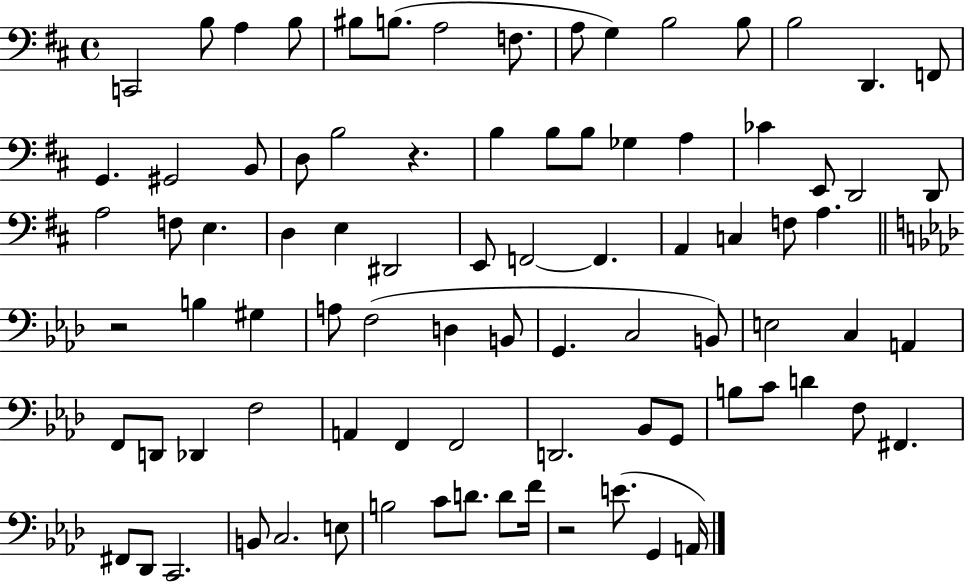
{
  \clef bass
  \time 4/4
  \defaultTimeSignature
  \key d \major
  c,2 b8 a4 b8 | bis8 b8.( a2 f8. | a8 g4) b2 b8 | b2 d,4. f,8 | \break g,4. gis,2 b,8 | d8 b2 r4. | b4 b8 b8 ges4 a4 | ces'4 e,8 d,2 d,8 | \break a2 f8 e4. | d4 e4 dis,2 | e,8 f,2~ f,4. | a,4 c4 f8 a4. | \break \bar "||" \break \key aes \major r2 b4 gis4 | a8 f2( d4 b,8 | g,4. c2 b,8) | e2 c4 a,4 | \break f,8 d,8 des,4 f2 | a,4 f,4 f,2 | d,2. bes,8 g,8 | b8 c'8 d'4 f8 fis,4. | \break fis,8 des,8 c,2. | b,8 c2. e8 | b2 c'8 d'8. d'8 f'16 | r2 e'8.( g,4 a,16) | \break \bar "|."
}